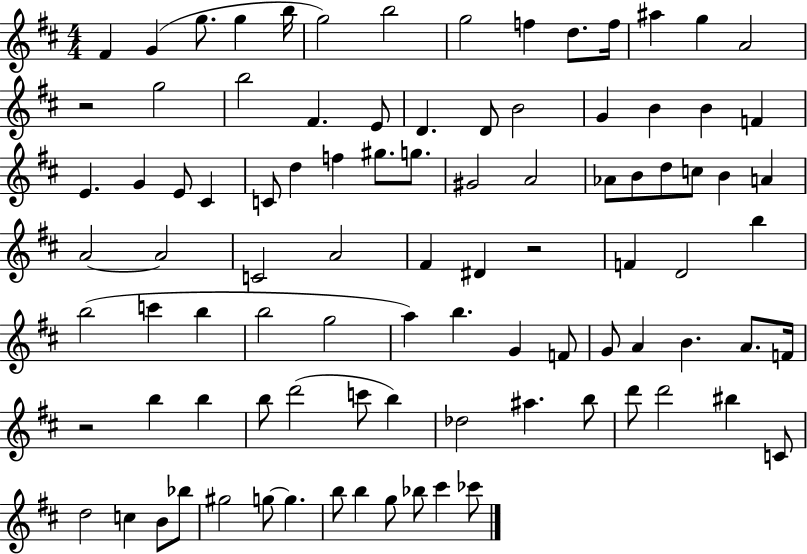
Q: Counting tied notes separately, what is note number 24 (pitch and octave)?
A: B4